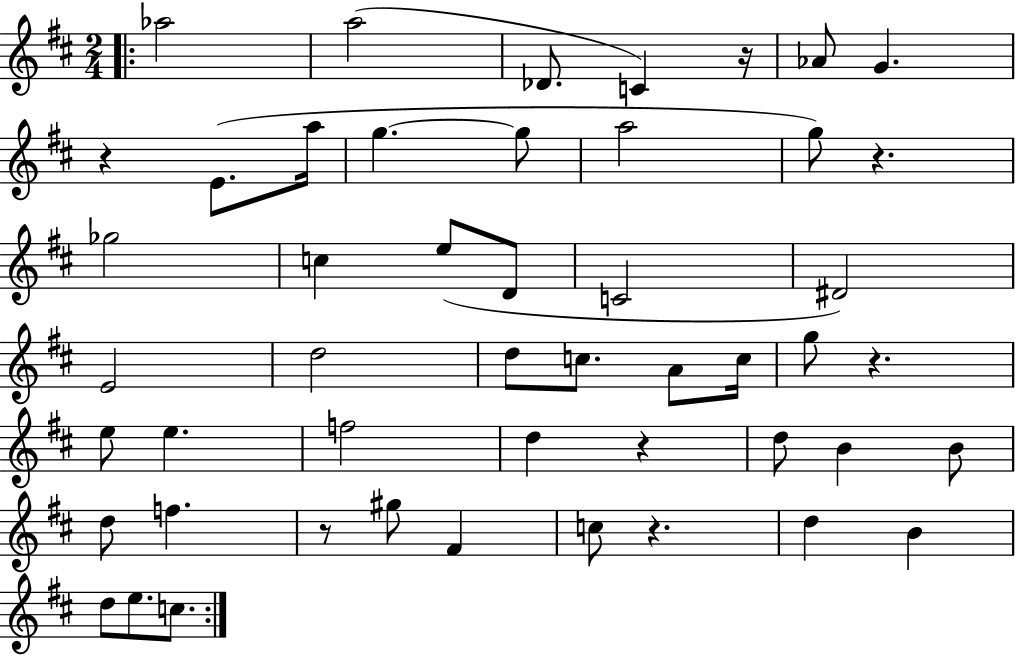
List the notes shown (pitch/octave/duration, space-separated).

Ab5/h A5/h Db4/e. C4/q R/s Ab4/e G4/q. R/q E4/e. A5/s G5/q. G5/e A5/h G5/e R/q. Gb5/h C5/q E5/e D4/e C4/h D#4/h E4/h D5/h D5/e C5/e. A4/e C5/s G5/e R/q. E5/e E5/q. F5/h D5/q R/q D5/e B4/q B4/e D5/e F5/q. R/e G#5/e F#4/q C5/e R/q. D5/q B4/q D5/e E5/e. C5/e.